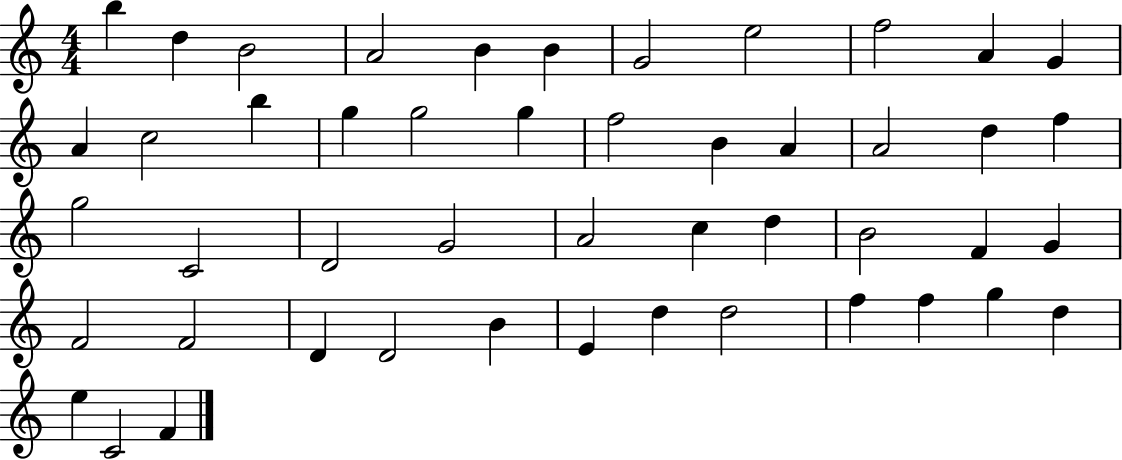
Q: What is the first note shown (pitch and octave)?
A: B5